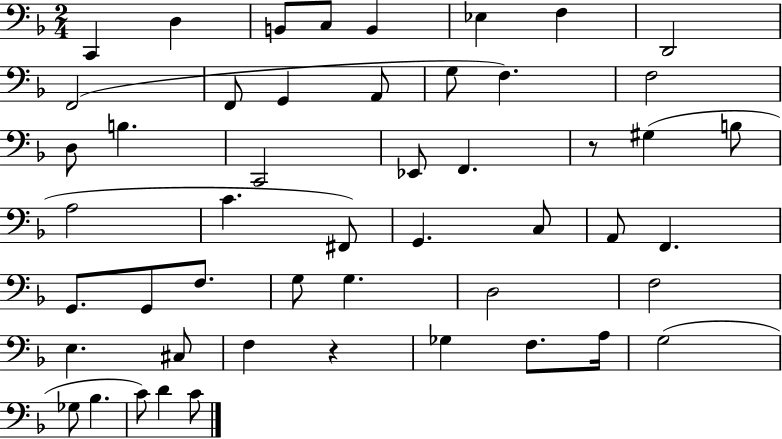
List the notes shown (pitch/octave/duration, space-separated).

C2/q D3/q B2/e C3/e B2/q Eb3/q F3/q D2/h F2/h F2/e G2/q A2/e G3/e F3/q. F3/h D3/e B3/q. C2/h Eb2/e F2/q. R/e G#3/q B3/e A3/h C4/q. F#2/e G2/q. C3/e A2/e F2/q. G2/e. G2/e F3/e. G3/e G3/q. D3/h F3/h E3/q. C#3/e F3/q R/q Gb3/q F3/e. A3/s G3/h Gb3/e Bb3/q. C4/e D4/q C4/e